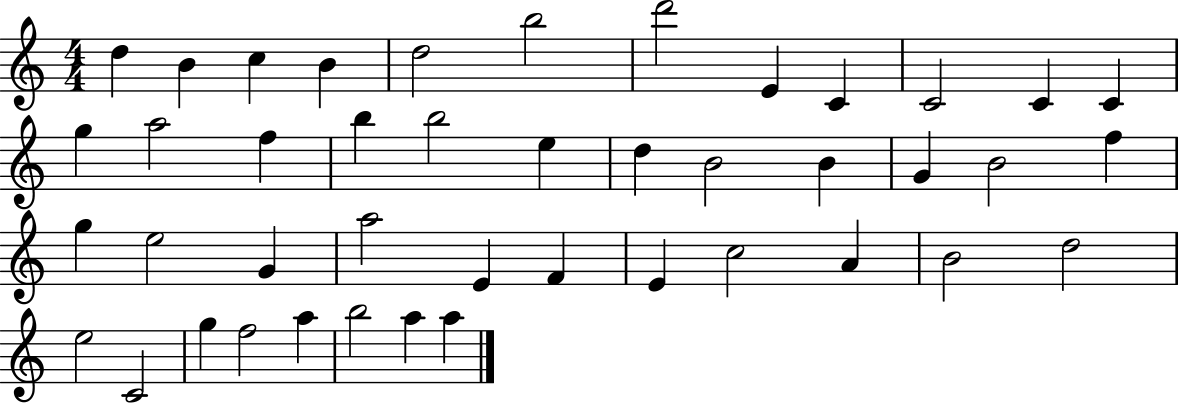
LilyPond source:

{
  \clef treble
  \numericTimeSignature
  \time 4/4
  \key c \major
  d''4 b'4 c''4 b'4 | d''2 b''2 | d'''2 e'4 c'4 | c'2 c'4 c'4 | \break g''4 a''2 f''4 | b''4 b''2 e''4 | d''4 b'2 b'4 | g'4 b'2 f''4 | \break g''4 e''2 g'4 | a''2 e'4 f'4 | e'4 c''2 a'4 | b'2 d''2 | \break e''2 c'2 | g''4 f''2 a''4 | b''2 a''4 a''4 | \bar "|."
}